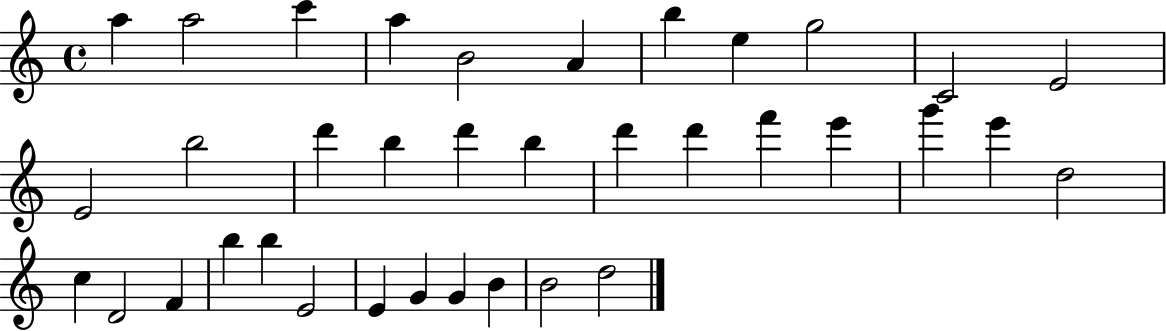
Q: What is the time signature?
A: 4/4